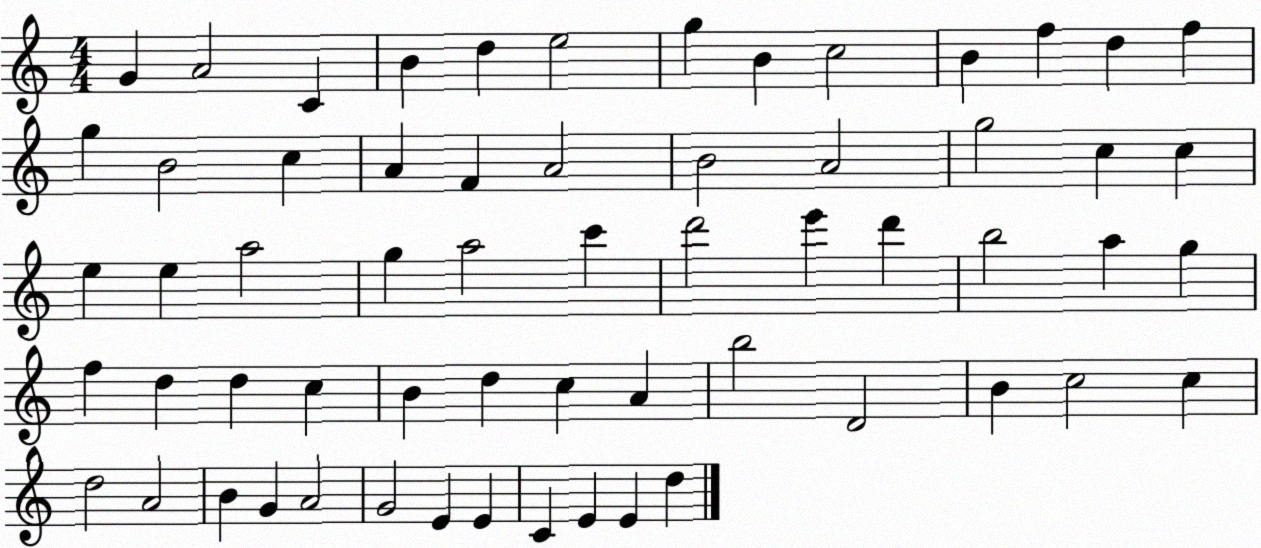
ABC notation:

X:1
T:
M:4/4
L:1/8
K:C
G2 A4 C2 | B2 d2 e4 | g2 B2 c4 | B2 f2 d2 f2 |
g2 B4 c2 | A2 F2 A4 | B4 A4 | g4 c2 c2 |
e2 e2 a4 | g2 a4 c'2 | d'4 e'2 d'2 | b4 a2 g2 |
f2 d2 d2 c2 | B2 d2 c2 A2 | b4 D4 | B2 c4 c2 |
d4 A4 | B2 G2 A4 | G4 E2 E2 | C2 E2 E2 d2 |]